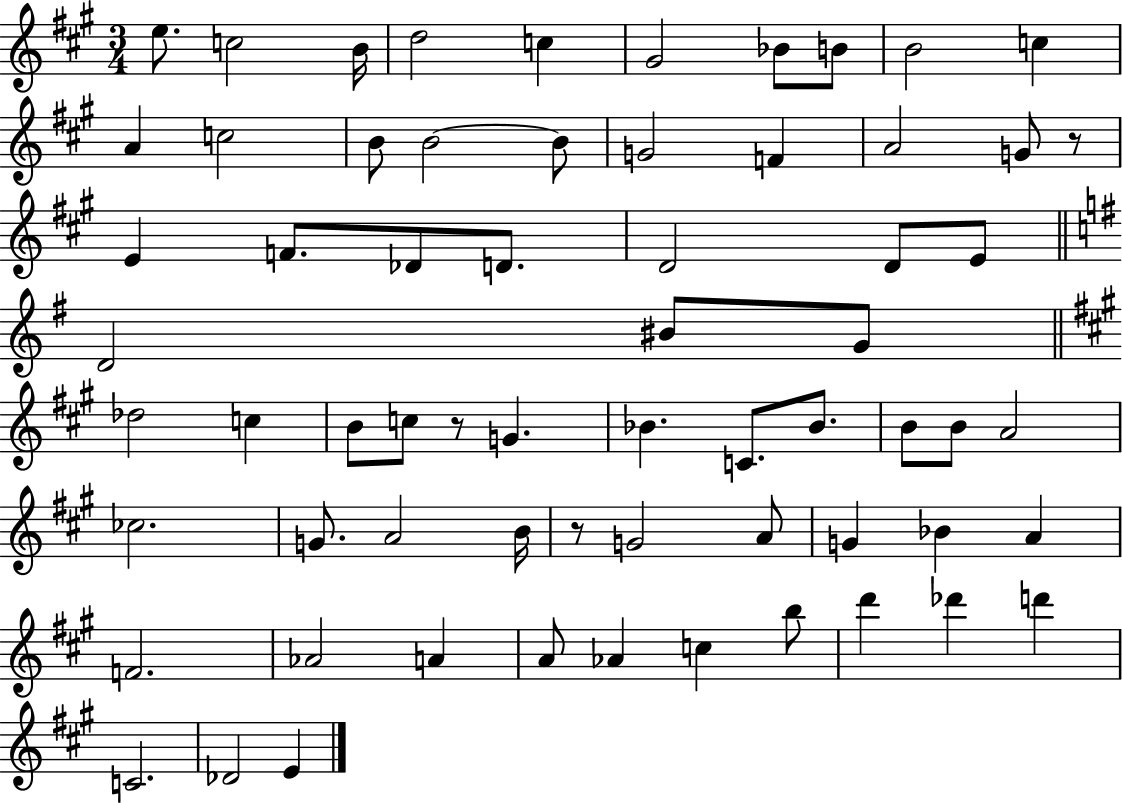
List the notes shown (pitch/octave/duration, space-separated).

E5/e. C5/h B4/s D5/h C5/q G#4/h Bb4/e B4/e B4/h C5/q A4/q C5/h B4/e B4/h B4/e G4/h F4/q A4/h G4/e R/e E4/q F4/e. Db4/e D4/e. D4/h D4/e E4/e D4/h B#4/e G4/e Db5/h C5/q B4/e C5/e R/e G4/q. Bb4/q. C4/e. Bb4/e. B4/e B4/e A4/h Cb5/h. G4/e. A4/h B4/s R/e G4/h A4/e G4/q Bb4/q A4/q F4/h. Ab4/h A4/q A4/e Ab4/q C5/q B5/e D6/q Db6/q D6/q C4/h. Db4/h E4/q